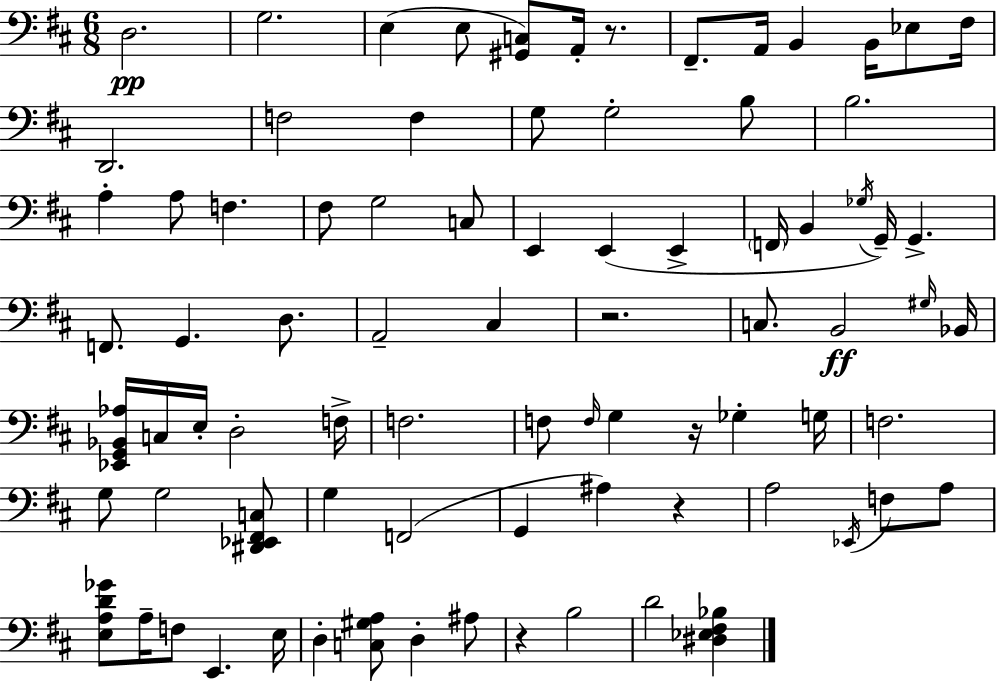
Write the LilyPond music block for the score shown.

{
  \clef bass
  \numericTimeSignature
  \time 6/8
  \key d \major
  d2.\pp | g2. | e4( e8 <gis, c>8) a,16-. r8. | fis,8.-- a,16 b,4 b,16 ees8 fis16 | \break d,2. | f2 f4 | g8 g2-. b8 | b2. | \break a4-. a8 f4. | fis8 g2 c8 | e,4 e,4( e,4-> | \parenthesize f,16 b,4 \acciaccatura { ges16 } g,16--) g,4.-> | \break f,8. g,4. d8. | a,2-- cis4 | r2. | c8. b,2\ff \grace { gis16 } bes,16 | \break <ees, g, bes, aes>16 c16 e16-. d2-. f16-> | f2. | f8 \grace { f16 } g4 r16 ges4-. g16 | f2. | \break g8 g2 <dis, ees, fis, c>8 | g4 f,2( | g,4 ais4) r4 | a2 \acciaccatura { ees,16 } f8 a8 | \break <e a d' ges'>8 a16-- f8 e,4. e16 | d4-. <c gis a>8 d4-. ais8 | r4 b2 | d'2 <dis ees fis bes>4 | \break \bar "|."
}